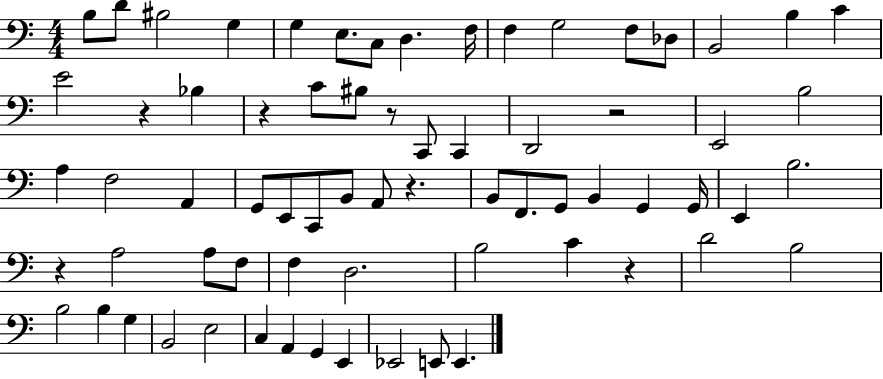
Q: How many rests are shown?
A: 7